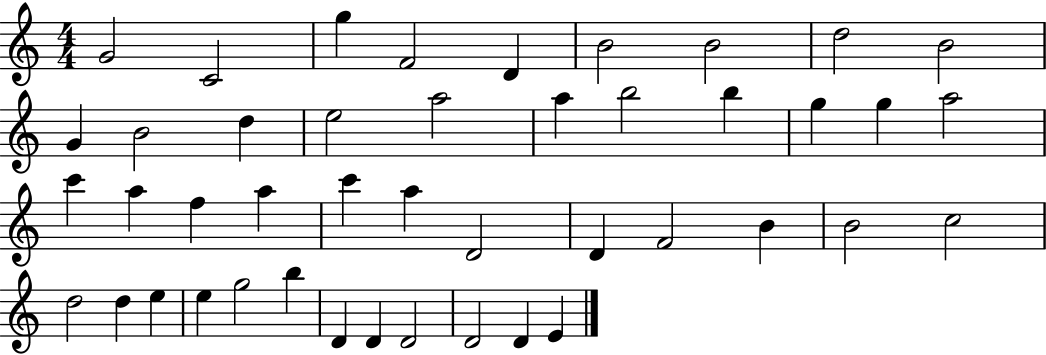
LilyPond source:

{
  \clef treble
  \numericTimeSignature
  \time 4/4
  \key c \major
  g'2 c'2 | g''4 f'2 d'4 | b'2 b'2 | d''2 b'2 | \break g'4 b'2 d''4 | e''2 a''2 | a''4 b''2 b''4 | g''4 g''4 a''2 | \break c'''4 a''4 f''4 a''4 | c'''4 a''4 d'2 | d'4 f'2 b'4 | b'2 c''2 | \break d''2 d''4 e''4 | e''4 g''2 b''4 | d'4 d'4 d'2 | d'2 d'4 e'4 | \break \bar "|."
}